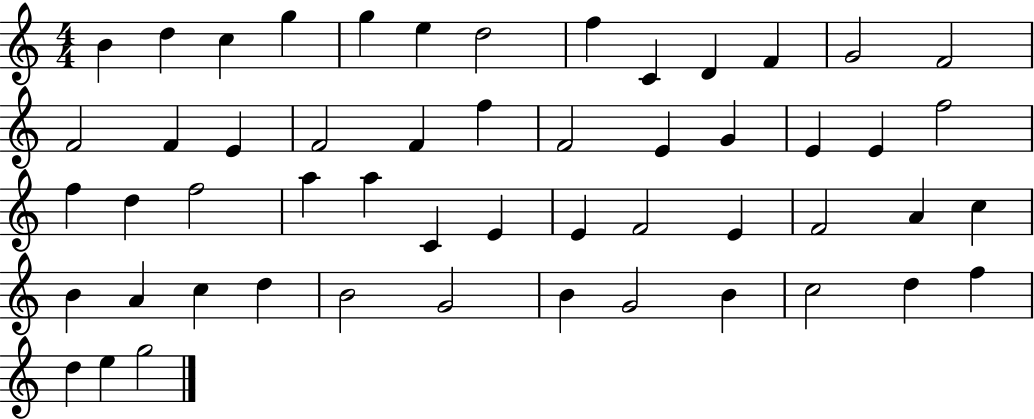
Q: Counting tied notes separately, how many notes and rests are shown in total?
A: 53